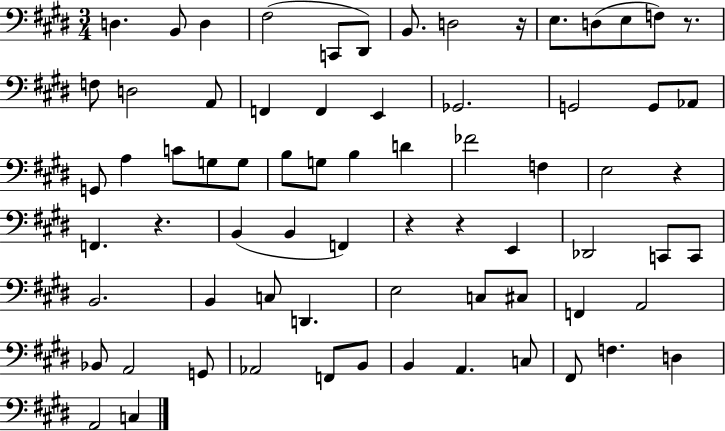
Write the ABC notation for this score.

X:1
T:
M:3/4
L:1/8
K:E clef=bass
=D,3 B,, =D,2 | (F,4 =C,, D,,) | B,,3/2 =D,4 z/2 | E,3/2 (=D, E, =F,) z3/2 |
=F, =D,4 A,, | =F,,2 =F,,2 E,,2 | _G,,6 | =G,,4 =G,, _A,, |
=G,, A,2 =C =G, =G, | B, =G, B,2 =D2 | _F4 =F,2 | E,4 z2 |
=F,,3 z3 | (B,,2 B,,2 =F,,2) | z2 z2 E,,2 | _D,,4 =C,, =C,, |
B,,6 | B,,2 =C, =D,,3 | E,4 =C, ^C, | =F,,2 A,,4 |
_B,, A,,4 =G,, | _A,,4 =F,, B,, | B,,2 A,,3 =C, | F,, =F,3 =D,2 |
A,,4 =C,2 |]